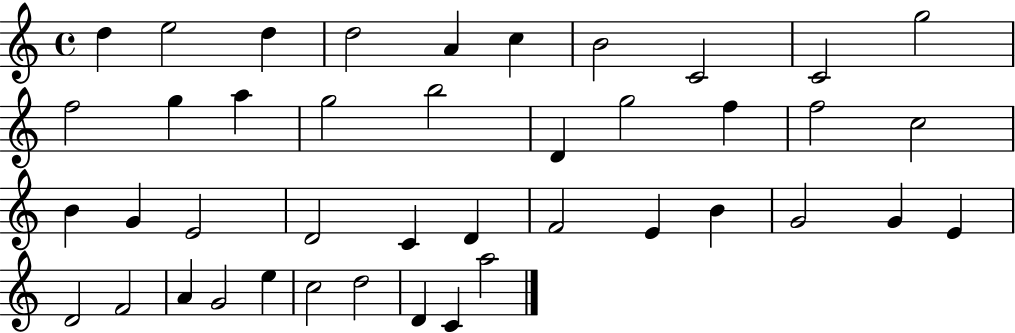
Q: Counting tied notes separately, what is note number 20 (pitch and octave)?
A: C5